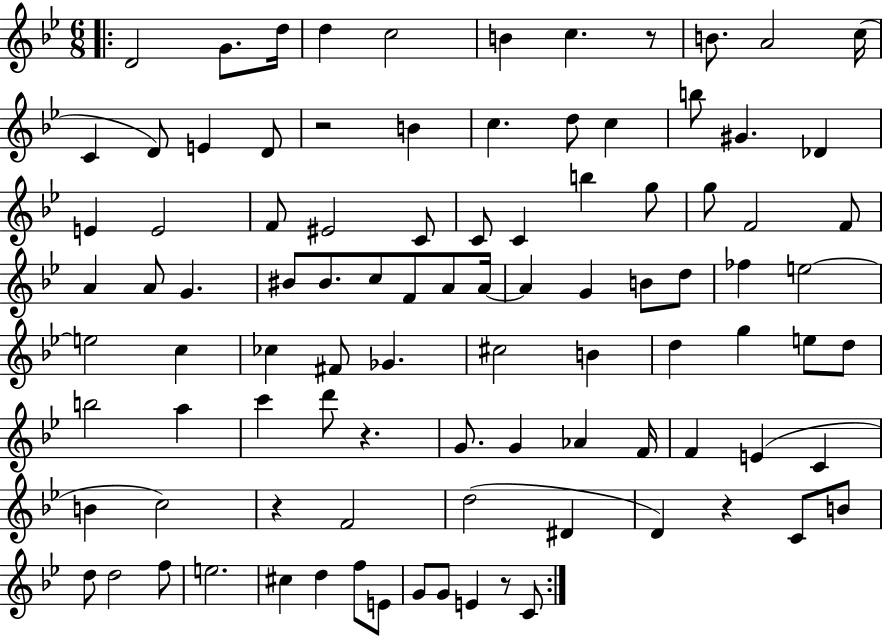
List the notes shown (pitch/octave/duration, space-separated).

D4/h G4/e. D5/s D5/q C5/h B4/q C5/q. R/e B4/e. A4/h C5/s C4/q D4/e E4/q D4/e R/h B4/q C5/q. D5/e C5/q B5/e G#4/q. Db4/q E4/q E4/h F4/e E#4/h C4/e C4/e C4/q B5/q G5/e G5/e F4/h F4/e A4/q A4/e G4/q. B#4/e B#4/e. C5/e F4/e A4/e A4/s A4/q G4/q B4/e D5/e Fb5/q E5/h E5/h C5/q Cb5/q F#4/e Gb4/q. C#5/h B4/q D5/q G5/q E5/e D5/e B5/h A5/q C6/q D6/e R/q. G4/e. G4/q Ab4/q F4/s F4/q E4/q C4/q B4/q C5/h R/q F4/h D5/h D#4/q D4/q R/q C4/e B4/e D5/e D5/h F5/e E5/h. C#5/q D5/q F5/e E4/e G4/e G4/e E4/q R/e C4/e